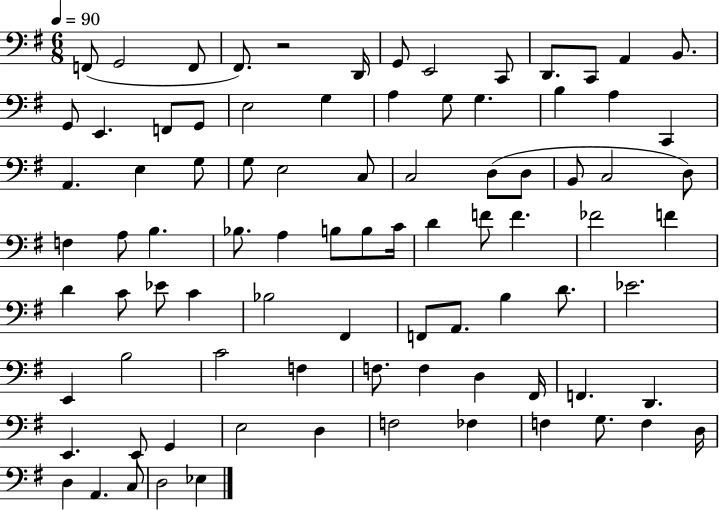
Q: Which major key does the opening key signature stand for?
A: G major